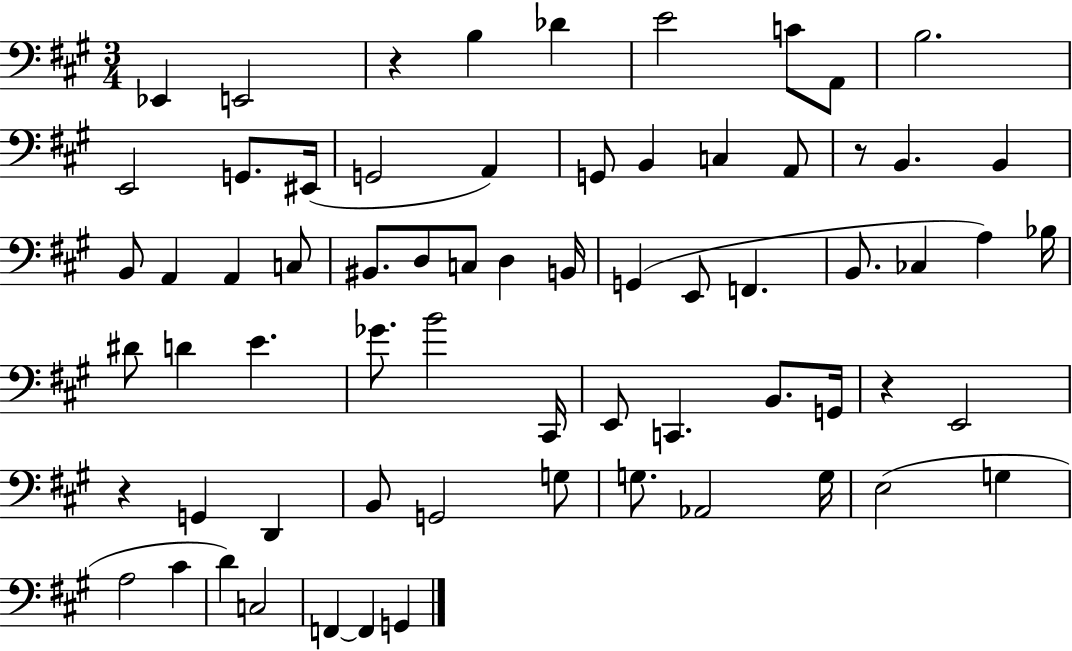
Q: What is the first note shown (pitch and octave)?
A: Eb2